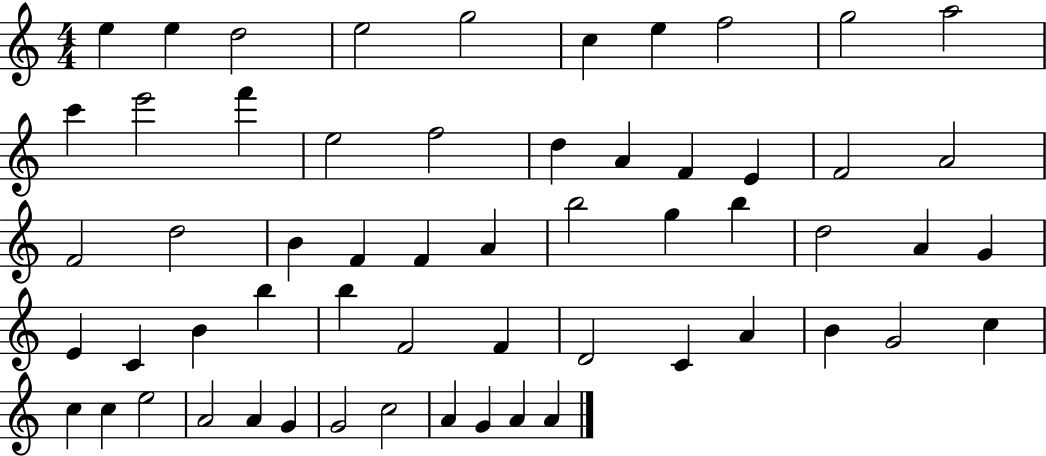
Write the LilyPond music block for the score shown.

{
  \clef treble
  \numericTimeSignature
  \time 4/4
  \key c \major
  e''4 e''4 d''2 | e''2 g''2 | c''4 e''4 f''2 | g''2 a''2 | \break c'''4 e'''2 f'''4 | e''2 f''2 | d''4 a'4 f'4 e'4 | f'2 a'2 | \break f'2 d''2 | b'4 f'4 f'4 a'4 | b''2 g''4 b''4 | d''2 a'4 g'4 | \break e'4 c'4 b'4 b''4 | b''4 f'2 f'4 | d'2 c'4 a'4 | b'4 g'2 c''4 | \break c''4 c''4 e''2 | a'2 a'4 g'4 | g'2 c''2 | a'4 g'4 a'4 a'4 | \break \bar "|."
}